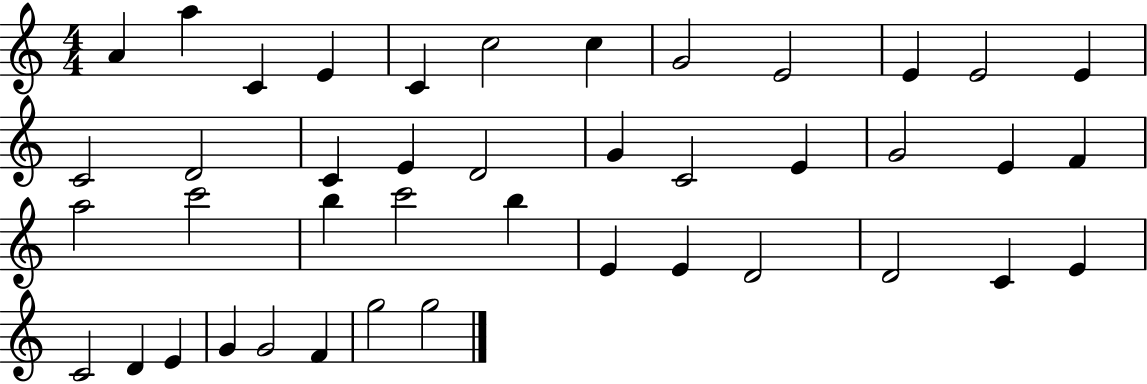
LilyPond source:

{
  \clef treble
  \numericTimeSignature
  \time 4/4
  \key c \major
  a'4 a''4 c'4 e'4 | c'4 c''2 c''4 | g'2 e'2 | e'4 e'2 e'4 | \break c'2 d'2 | c'4 e'4 d'2 | g'4 c'2 e'4 | g'2 e'4 f'4 | \break a''2 c'''2 | b''4 c'''2 b''4 | e'4 e'4 d'2 | d'2 c'4 e'4 | \break c'2 d'4 e'4 | g'4 g'2 f'4 | g''2 g''2 | \bar "|."
}